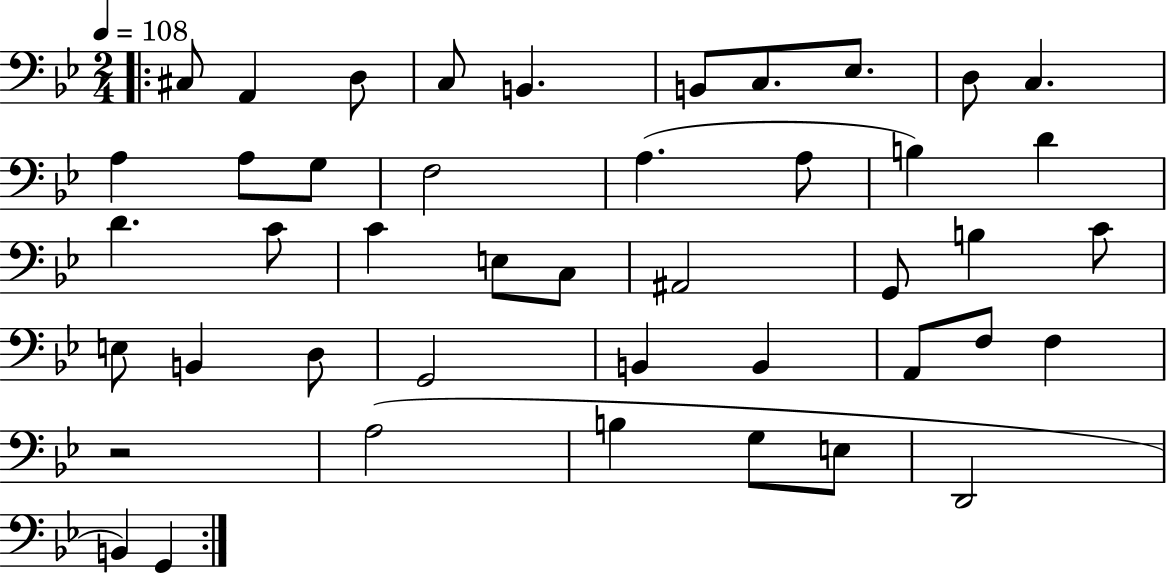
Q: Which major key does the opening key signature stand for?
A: Bb major